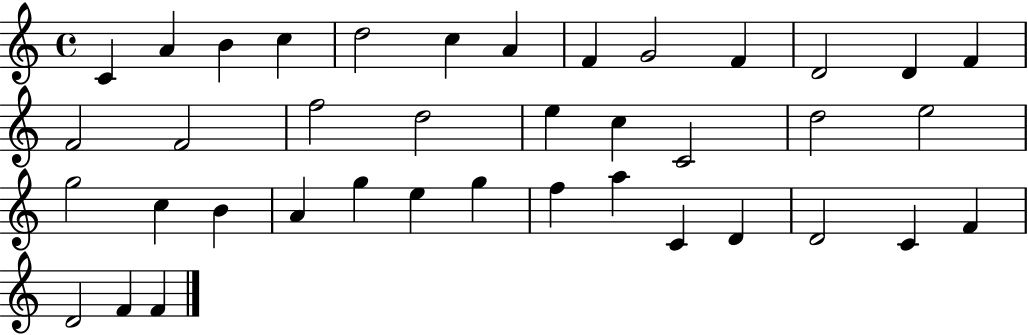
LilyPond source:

{
  \clef treble
  \time 4/4
  \defaultTimeSignature
  \key c \major
  c'4 a'4 b'4 c''4 | d''2 c''4 a'4 | f'4 g'2 f'4 | d'2 d'4 f'4 | \break f'2 f'2 | f''2 d''2 | e''4 c''4 c'2 | d''2 e''2 | \break g''2 c''4 b'4 | a'4 g''4 e''4 g''4 | f''4 a''4 c'4 d'4 | d'2 c'4 f'4 | \break d'2 f'4 f'4 | \bar "|."
}